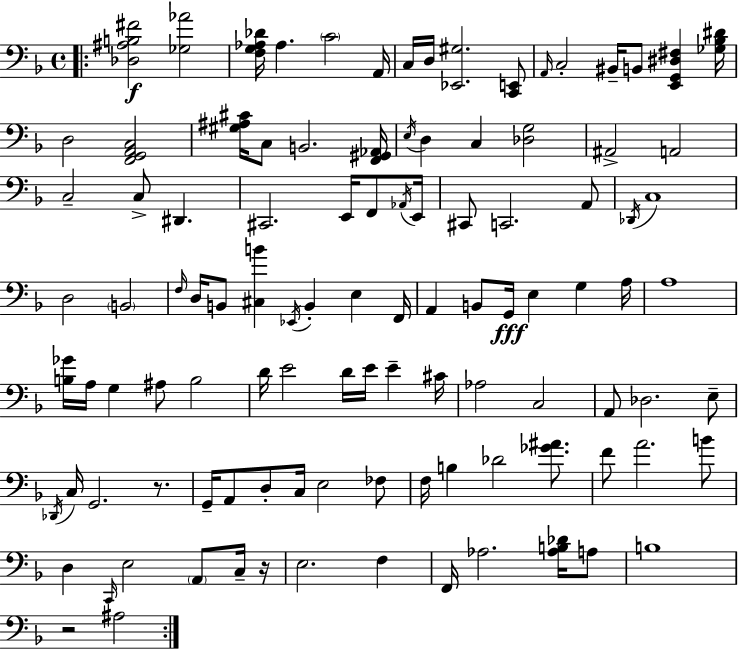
{
  \clef bass
  \time 4/4
  \defaultTimeSignature
  \key f \major
  \repeat volta 2 { \bar ".|:" <des ais b fis'>2\f <ges aes'>2 | <f g aes des'>16 aes4. \parenthesize c'2 a,16 | c16 d16 <ees, gis>2. <c, e,>8 | \grace { a,16 } c2-. bis,16-- b,8 <e, g, dis fis>4 <ges bes dis'>16 | \break d2 <f, g, a, c>2 | <gis ais cis'>16 c8 b,2. <f, gis, aes,>16 | \acciaccatura { e16 } d4 c4 <des g>2 | ais,2-> a,2 | \break c2-- c8-> dis,4. | cis,2. e,16 f,8 \acciaccatura { aes,16 } e,16 | cis,8 c,2. a,8 | \acciaccatura { des,16 } c1 | \break d2 \parenthesize b,2 | \grace { f16 } d16 b,8 <cis b'>4 \acciaccatura { ees,16 } b,4-. e4 f,16 | a,4 b,8 g,16\fff e4 g4 a16 | a1 | \break <b ges'>16 a16 g4 ais8 b2 | d'16 e'2 d'16 e'16 e'4-- cis'16 | aes2 c2 | a,8 des2. e8-- | \break \acciaccatura { des,16 } c16 g,2. r8. | g,16-- a,8 d8-. c16 e2 fes8 | f16 b4 des'2 <ges' ais'>8. | f'8 a'2. b'8 | \break d4 \grace { c,16 } e2 \parenthesize a,8 c16-- r16 | e2. f4 | f,16 aes2. <aes b des'>16 a8 | b1 | \break r2 ais2 | }
}